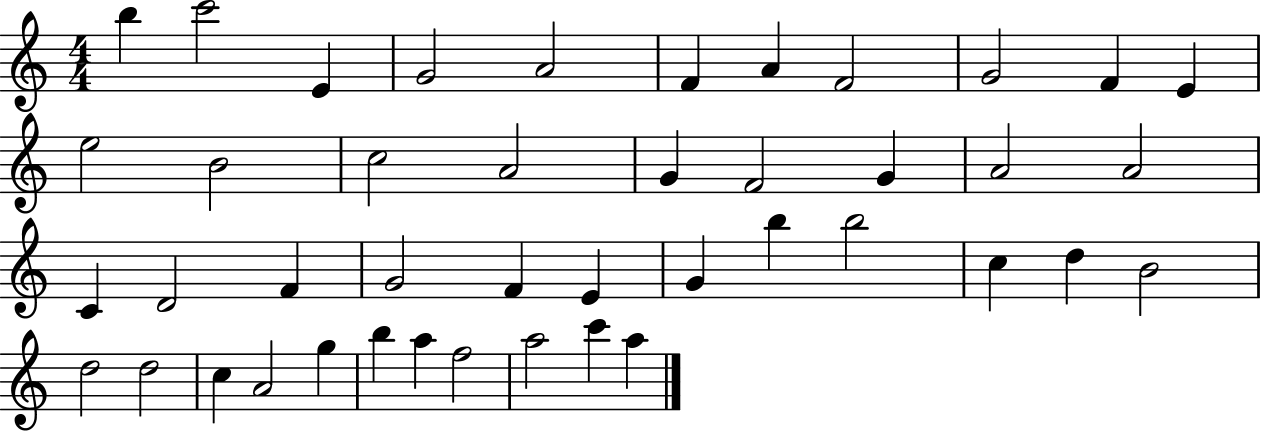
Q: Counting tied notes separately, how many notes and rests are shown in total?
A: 43